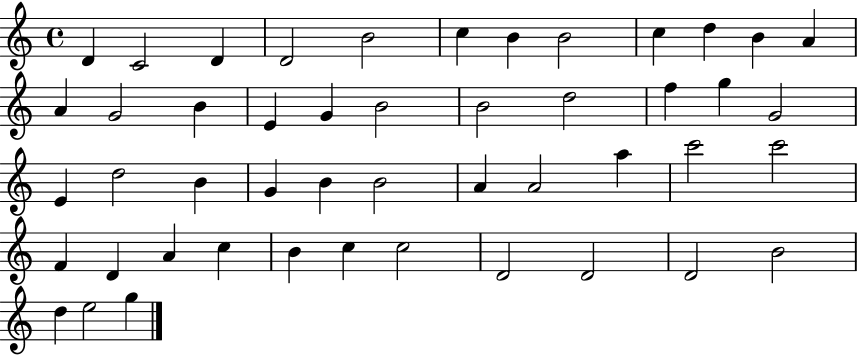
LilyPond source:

{
  \clef treble
  \time 4/4
  \defaultTimeSignature
  \key c \major
  d'4 c'2 d'4 | d'2 b'2 | c''4 b'4 b'2 | c''4 d''4 b'4 a'4 | \break a'4 g'2 b'4 | e'4 g'4 b'2 | b'2 d''2 | f''4 g''4 g'2 | \break e'4 d''2 b'4 | g'4 b'4 b'2 | a'4 a'2 a''4 | c'''2 c'''2 | \break f'4 d'4 a'4 c''4 | b'4 c''4 c''2 | d'2 d'2 | d'2 b'2 | \break d''4 e''2 g''4 | \bar "|."
}